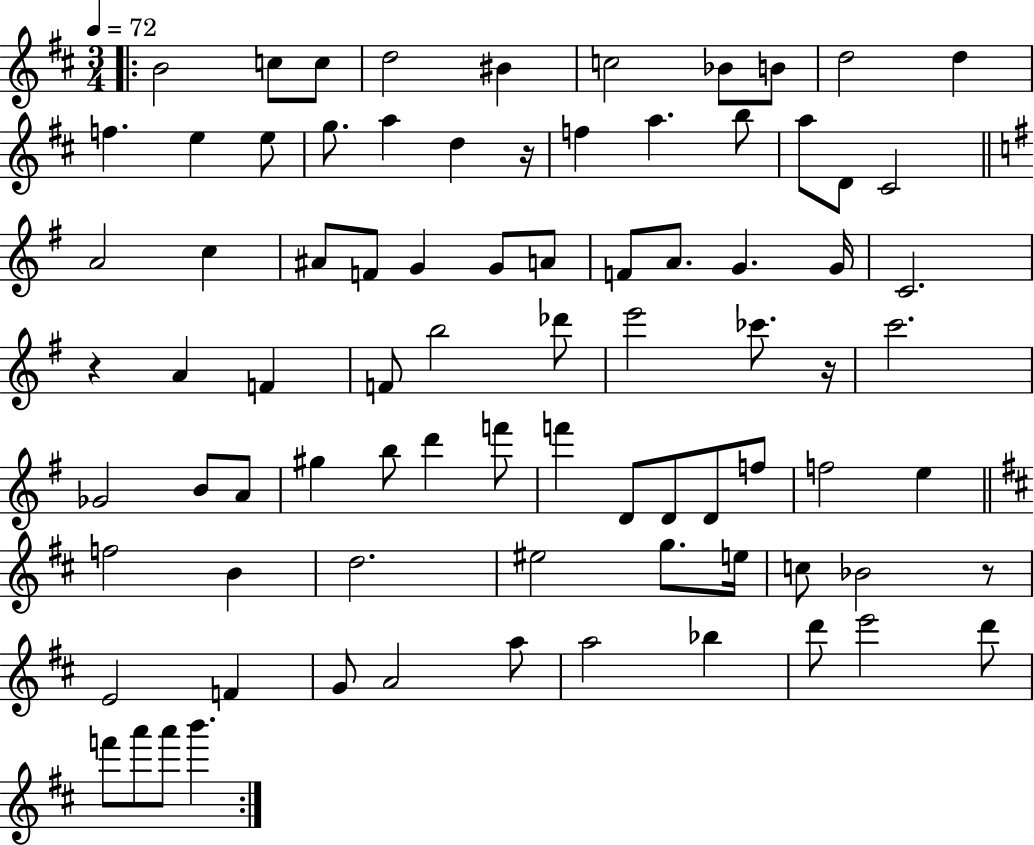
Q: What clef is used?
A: treble